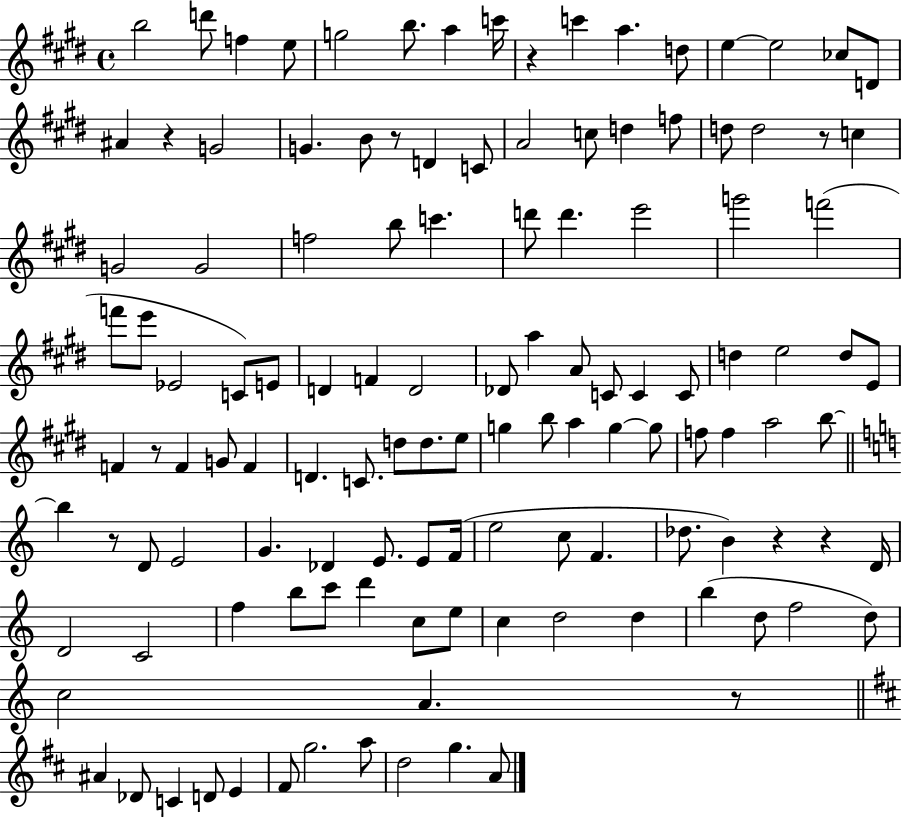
{
  \clef treble
  \time 4/4
  \defaultTimeSignature
  \key e \major
  b''2 d'''8 f''4 e''8 | g''2 b''8. a''4 c'''16 | r4 c'''4 a''4. d''8 | e''4~ e''2 ces''8 d'8 | \break ais'4 r4 g'2 | g'4. b'8 r8 d'4 c'8 | a'2 c''8 d''4 f''8 | d''8 d''2 r8 c''4 | \break g'2 g'2 | f''2 b''8 c'''4. | d'''8 d'''4. e'''2 | g'''2 f'''2( | \break f'''8 e'''8 ees'2 c'8) e'8 | d'4 f'4 d'2 | des'8 a''4 a'8 c'8 c'4 c'8 | d''4 e''2 d''8 e'8 | \break f'4 r8 f'4 g'8 f'4 | d'4. c'8. d''8 d''8. e''8 | g''4 b''8 a''4 g''4~ g''8 | f''8 f''4 a''2 b''8~ | \break \bar "||" \break \key c \major b''4 r8 d'8 e'2 | g'4. des'4 e'8. e'8 f'16( | e''2 c''8 f'4. | des''8. b'4) r4 r4 d'16 | \break d'2 c'2 | f''4 b''8 c'''8 d'''4 c''8 e''8 | c''4 d''2 d''4 | b''4( d''8 f''2 d''8) | \break c''2 a'4. r8 | \bar "||" \break \key d \major ais'4 des'8 c'4 d'8 e'4 | fis'8 g''2. a''8 | d''2 g''4. a'8 | \bar "|."
}